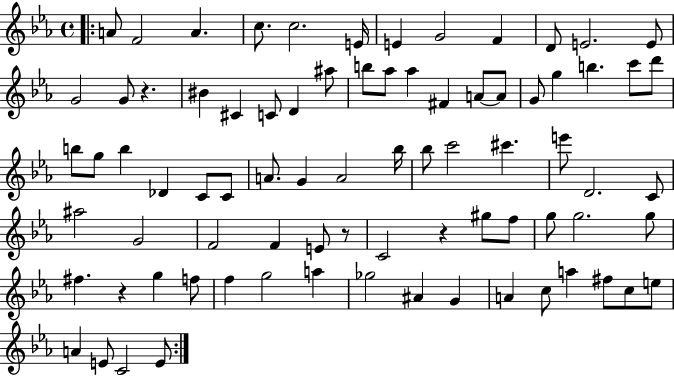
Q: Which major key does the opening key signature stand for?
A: Eb major